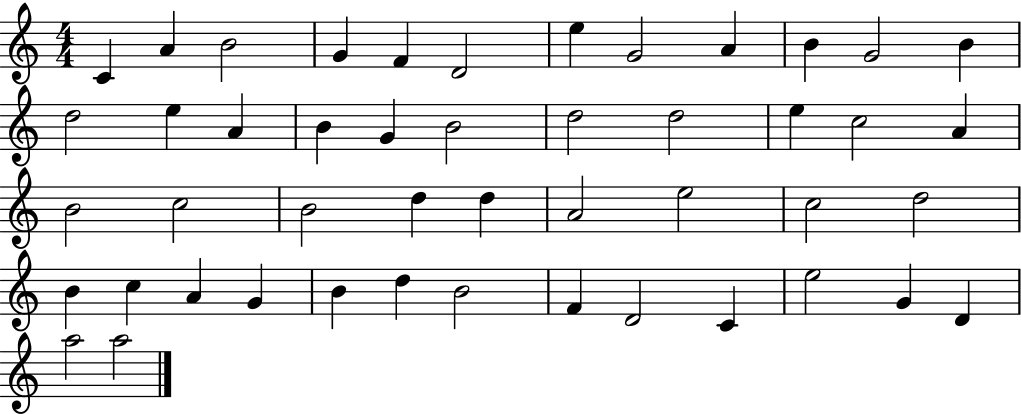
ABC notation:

X:1
T:
M:4/4
L:1/8
K:C
C2 A2 B4 | G2 F2 D4 | e2 G4 A2 | B2 G4 B2 |
d4 e2 A2 | B2 G2 B4 | d4 d4 | e2 c4 A2 |
B4 c4 | B4 d2 d2 | A4 e4 | c4 d4 |
B2 c2 A2 G2 | B2 d2 B4 | F2 D4 C2 | e4 G2 D2 |
a4 a4 |]